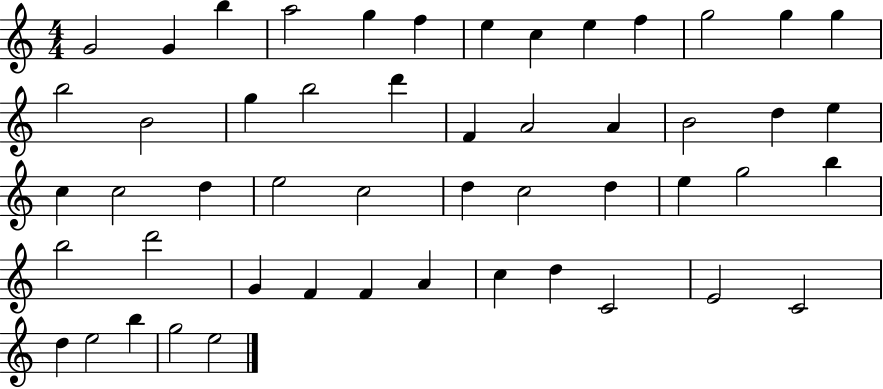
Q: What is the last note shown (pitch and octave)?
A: E5